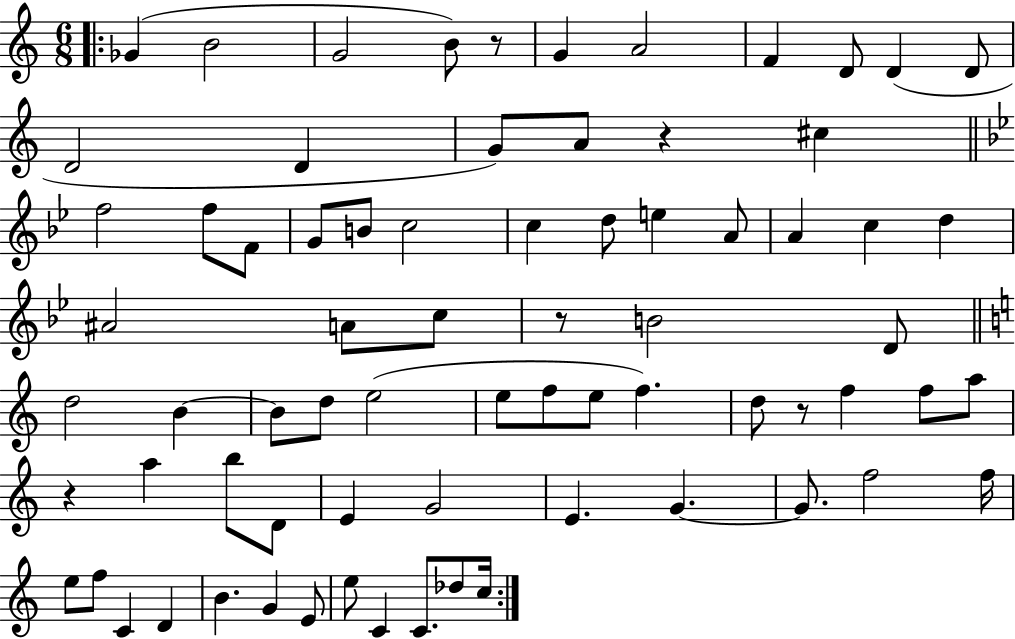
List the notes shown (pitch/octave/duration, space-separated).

Gb4/q B4/h G4/h B4/e R/e G4/q A4/h F4/q D4/e D4/q D4/e D4/h D4/q G4/e A4/e R/q C#5/q F5/h F5/e F4/e G4/e B4/e C5/h C5/q D5/e E5/q A4/e A4/q C5/q D5/q A#4/h A4/e C5/e R/e B4/h D4/e D5/h B4/q B4/e D5/e E5/h E5/e F5/e E5/e F5/q. D5/e R/e F5/q F5/e A5/e R/q A5/q B5/e D4/e E4/q G4/h E4/q. G4/q. G4/e. F5/h F5/s E5/e F5/e C4/q D4/q B4/q. G4/q E4/e E5/e C4/q C4/e. Db5/e C5/s